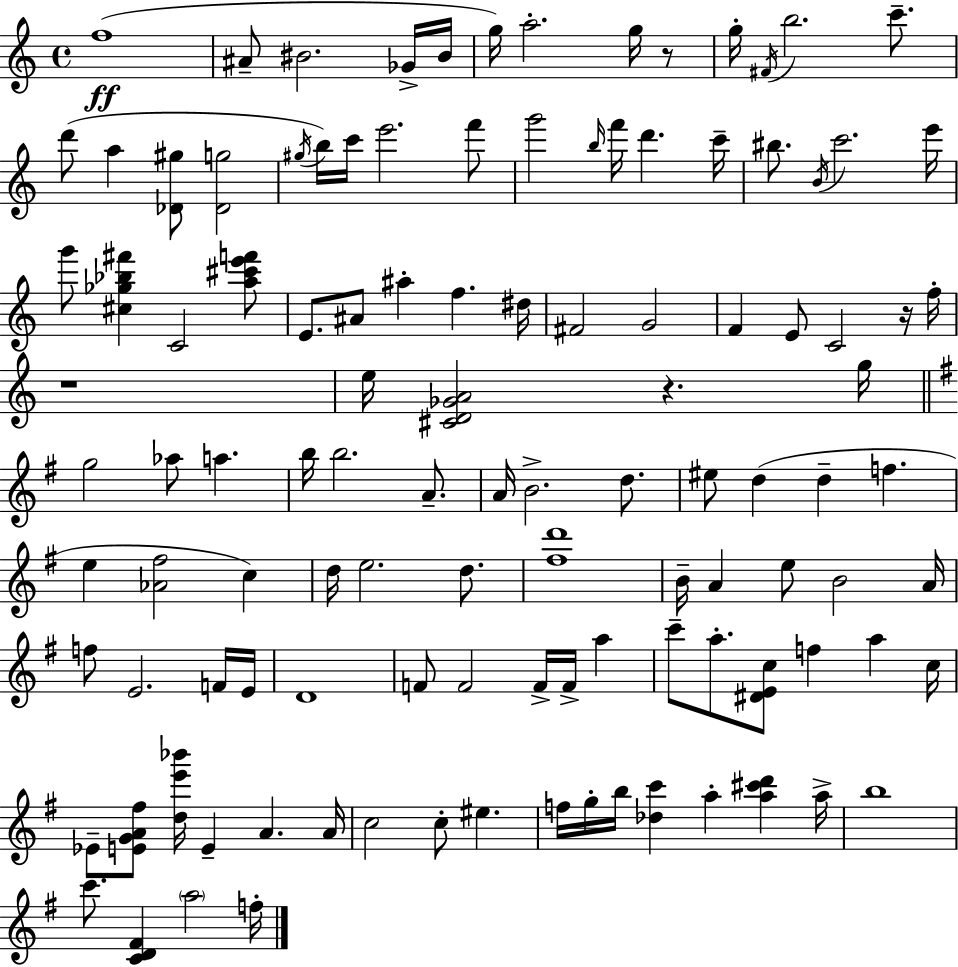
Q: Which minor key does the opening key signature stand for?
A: A minor